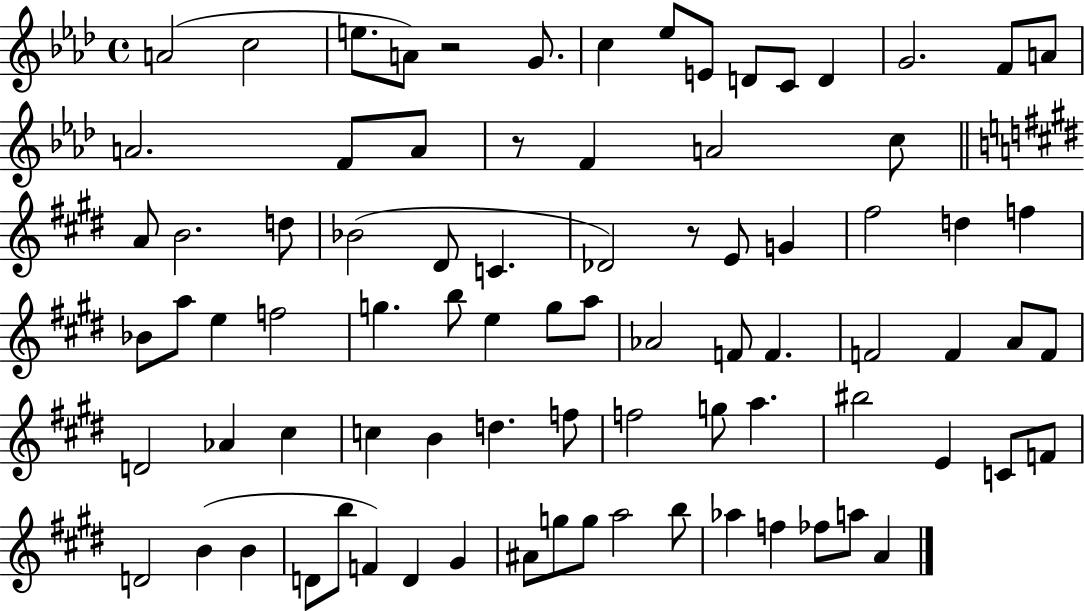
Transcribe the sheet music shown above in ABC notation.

X:1
T:
M:C
L:1/8
K:Ab
(=A4 c4 | =e3/2 =A) z4 G3/2 | c2 e =E =D C =D2 | G6 F =A |
=A6 F =A | z F2 =A4 c ||
K:E
A B6 =d | (_B4 D =C3 | _D4) z E =G2 | f4 =d2 =f2 |
_B a e2 =f4 | =g3 b e2 =g a | _A4 =F =F3 | =F4 =F2 A =F |
=D4 _A2 c2 | =c2 B2 =d3 =f | =f4 =g a3 | ^b4 E2 =C =F |
=D4 (B2 B2 | =D b =F2) =D2 G2 | ^A =g =g =a4 b | _a2 =f2 _f =a =A2 |]